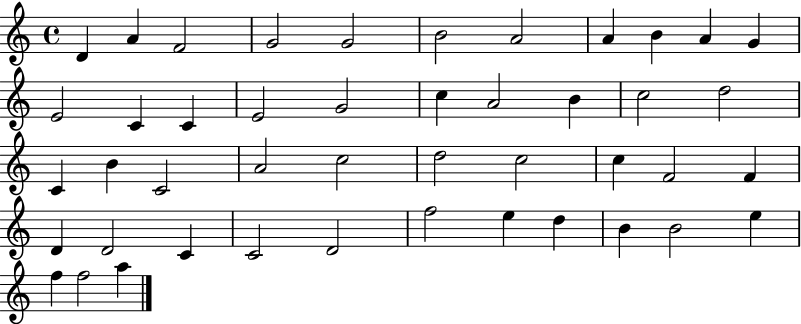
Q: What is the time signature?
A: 4/4